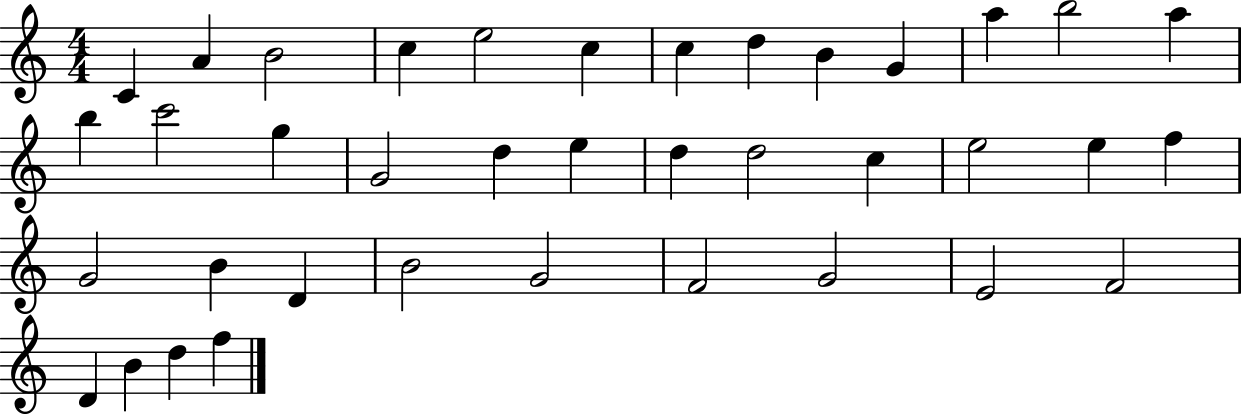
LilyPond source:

{
  \clef treble
  \numericTimeSignature
  \time 4/4
  \key c \major
  c'4 a'4 b'2 | c''4 e''2 c''4 | c''4 d''4 b'4 g'4 | a''4 b''2 a''4 | \break b''4 c'''2 g''4 | g'2 d''4 e''4 | d''4 d''2 c''4 | e''2 e''4 f''4 | \break g'2 b'4 d'4 | b'2 g'2 | f'2 g'2 | e'2 f'2 | \break d'4 b'4 d''4 f''4 | \bar "|."
}